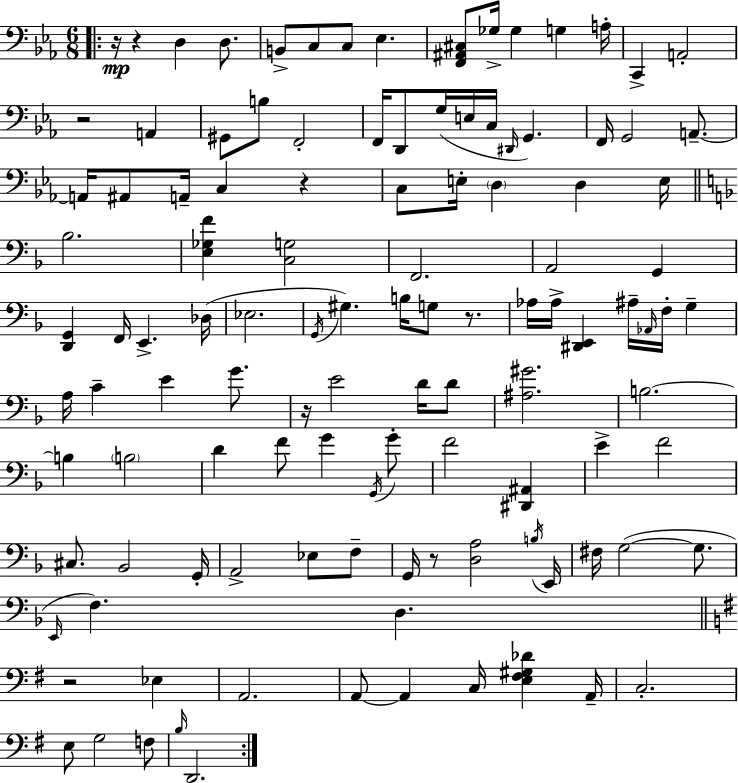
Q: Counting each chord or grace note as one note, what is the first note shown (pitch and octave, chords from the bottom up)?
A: D3